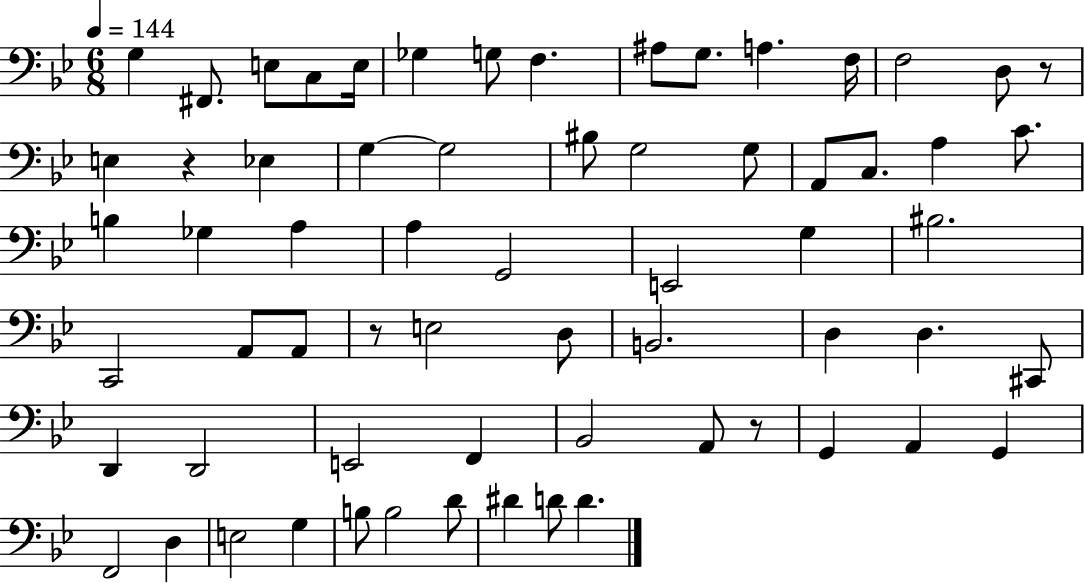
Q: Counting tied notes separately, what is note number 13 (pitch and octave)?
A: F3